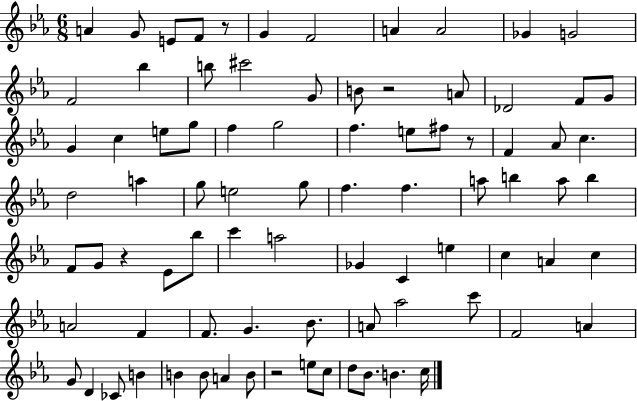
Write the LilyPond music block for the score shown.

{
  \clef treble
  \numericTimeSignature
  \time 6/8
  \key ees \major
  a'4 g'8 e'8 f'8 r8 | g'4 f'2 | a'4 a'2 | ges'4 g'2 | \break f'2 bes''4 | b''8 cis'''2 g'8 | b'8 r2 a'8 | des'2 f'8 g'8 | \break g'4 c''4 e''8 g''8 | f''4 g''2 | f''4. e''8 fis''8 r8 | f'4 aes'8 c''4. | \break d''2 a''4 | g''8 e''2 g''8 | f''4. f''4. | a''8 b''4 a''8 b''4 | \break f'8 g'8 r4 ees'8 bes''8 | c'''4 a''2 | ges'4 c'4 e''4 | c''4 a'4 c''4 | \break a'2 f'4 | f'8. g'4. bes'8. | a'8 aes''2 c'''8 | f'2 a'4 | \break g'8 d'4 ces'8 b'4 | b'4 b'8 a'4 b'8 | r2 e''8 c''8 | d''8 bes'8. b'4. c''16 | \break \bar "|."
}